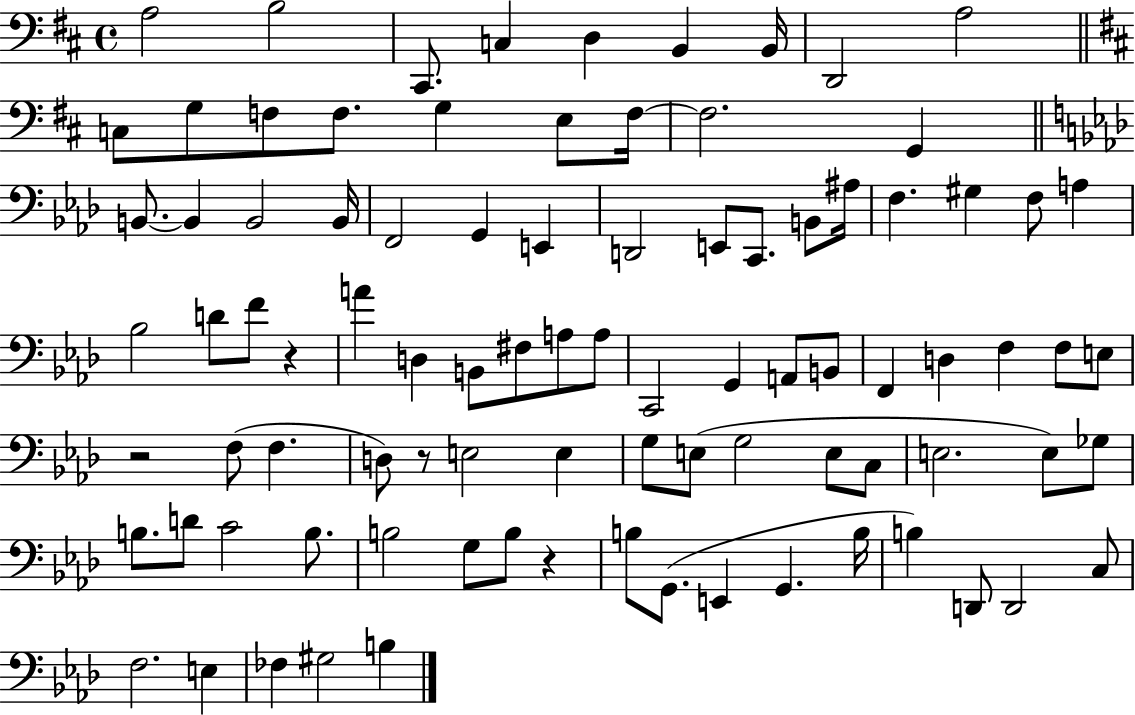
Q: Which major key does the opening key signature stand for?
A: D major